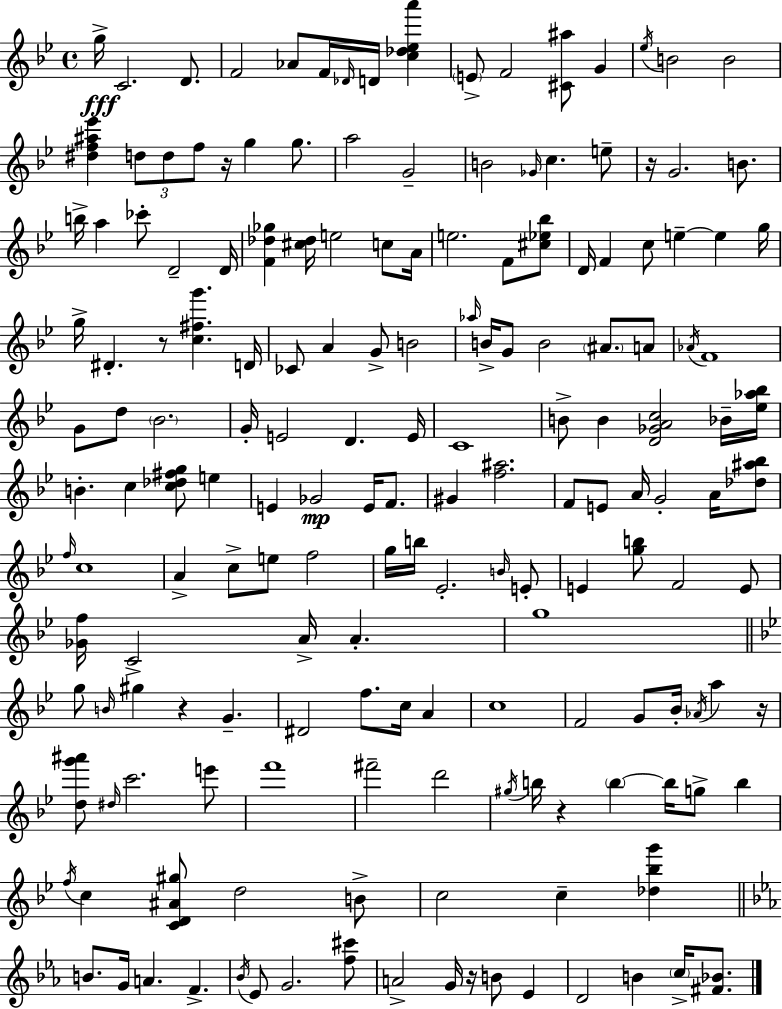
{
  \clef treble
  \time 4/4
  \defaultTimeSignature
  \key bes \major
  g''16->\fff c'2. d'8. | f'2 aes'8 f'16 \grace { des'16 } d'16 <c'' des'' ees'' a'''>4 | \parenthesize e'8-> f'2 <cis' ais''>8 g'4 | \acciaccatura { ees''16 } b'2 b'2 | \break <dis'' f'' ais'' ees'''>4 \tuplet 3/2 { d''8 d''8 f''8 } r16 g''4 g''8. | a''2 g'2-- | b'2 \grace { ges'16 } c''4. e''8-- | r16 g'2. b'8. | \break b''16-> a''4 ces'''8-. d'2-- d'16 | <f' des'' ges''>4 <cis'' des''>16 e''2 c''8 a'16 | e''2. f'8 <cis'' ees'' bes''>8 | d'16 f'4 c''8 e''4--~ e''4 g''16 | \break g''16-> dis'4.-. r8 <c'' fis'' g'''>4. d'16 | ces'8 a'4 g'8-> b'2 | \grace { aes''16 } b'16-> g'8 b'2 \parenthesize ais'8. a'8 | \acciaccatura { aes'16 } f'1 | \break g'8 d''8 \parenthesize bes'2. | g'16-. e'2 d'4. e'16 | c'1 | b'8-> b'4 <d' ges' a' c''>2 bes'16-- <ees'' aes'' bes''>16 | \break b'4.-. c''4 <c'' des'' fis'' g''>8 e''4 | e'4 ges'2\mp e'16 f'8. | gis'4 <f'' ais''>2. | f'8 e'8 a'16 g'2-. a'16 <des'' ais'' bes''>8 | \break \grace { f''16 } c''1 | a'4-> c''8-> e''8 f''2 | g''16 b''16 ees'2.-. \grace { b'16 } e'8-. | e'4 <g'' b''>8 f'2 e'8 | \break <ges' f''>16 c'2-> a'16-> a'4.-. | g''1 | \bar "||" \break \key g \minor g''8 \grace { b'16 } gis''4 r4 g'4.-- | dis'2 f''8. c''16 a'4 | c''1 | f'2 g'8 bes'16-. \acciaccatura { aes'16 } a''4 r16 | \break <d'' g''' ais'''>8 \grace { dis''16 } c'''2. e'''8 | f'''1 | fis'''2-- d'''2 | \acciaccatura { gis''16 } b''16 r4 \parenthesize b''4~ b''16 g''8-> b''4 | \break \acciaccatura { f''16 } c''4 <c' d' ais' gis''>8 d''2 b'8-> | c''2 c''4-- <des'' bes'' g'''>4 | \bar "||" \break \key ees \major b'8. g'16 a'4. f'4.-> | \acciaccatura { bes'16 } ees'8 g'2. <f'' cis'''>8 | a'2-> g'16 r16 b'8 ees'4 | d'2 b'4 \parenthesize c''16-> <fis' bes'>8. | \break \bar "|."
}